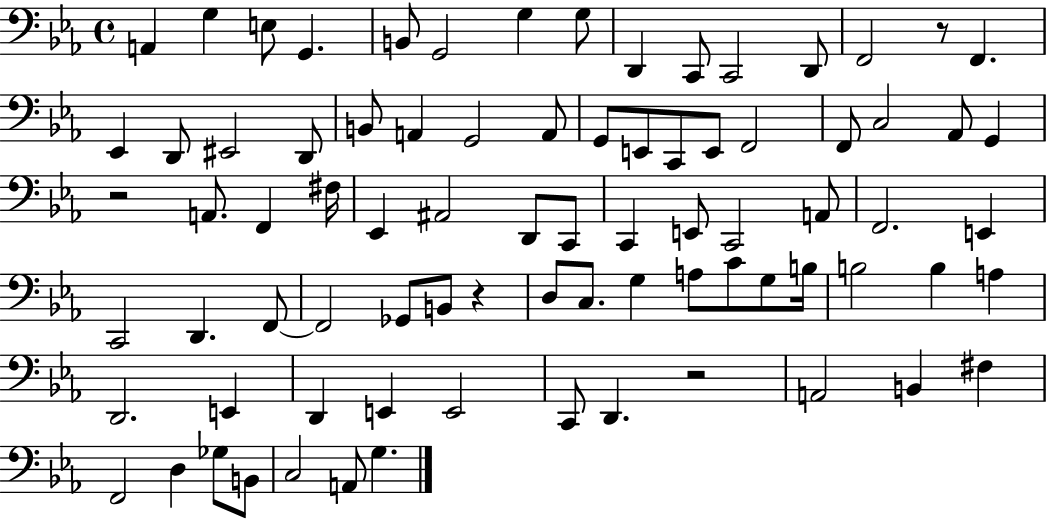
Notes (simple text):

A2/q G3/q E3/e G2/q. B2/e G2/h G3/q G3/e D2/q C2/e C2/h D2/e F2/h R/e F2/q. Eb2/q D2/e E#2/h D2/e B2/e A2/q G2/h A2/e G2/e E2/e C2/e E2/e F2/h F2/e C3/h Ab2/e G2/q R/h A2/e. F2/q F#3/s Eb2/q A#2/h D2/e C2/e C2/q E2/e C2/h A2/e F2/h. E2/q C2/h D2/q. F2/e F2/h Gb2/e B2/e R/q D3/e C3/e. G3/q A3/e C4/e G3/e B3/s B3/h B3/q A3/q D2/h. E2/q D2/q E2/q E2/h C2/e D2/q. R/h A2/h B2/q F#3/q F2/h D3/q Gb3/e B2/e C3/h A2/e G3/q.